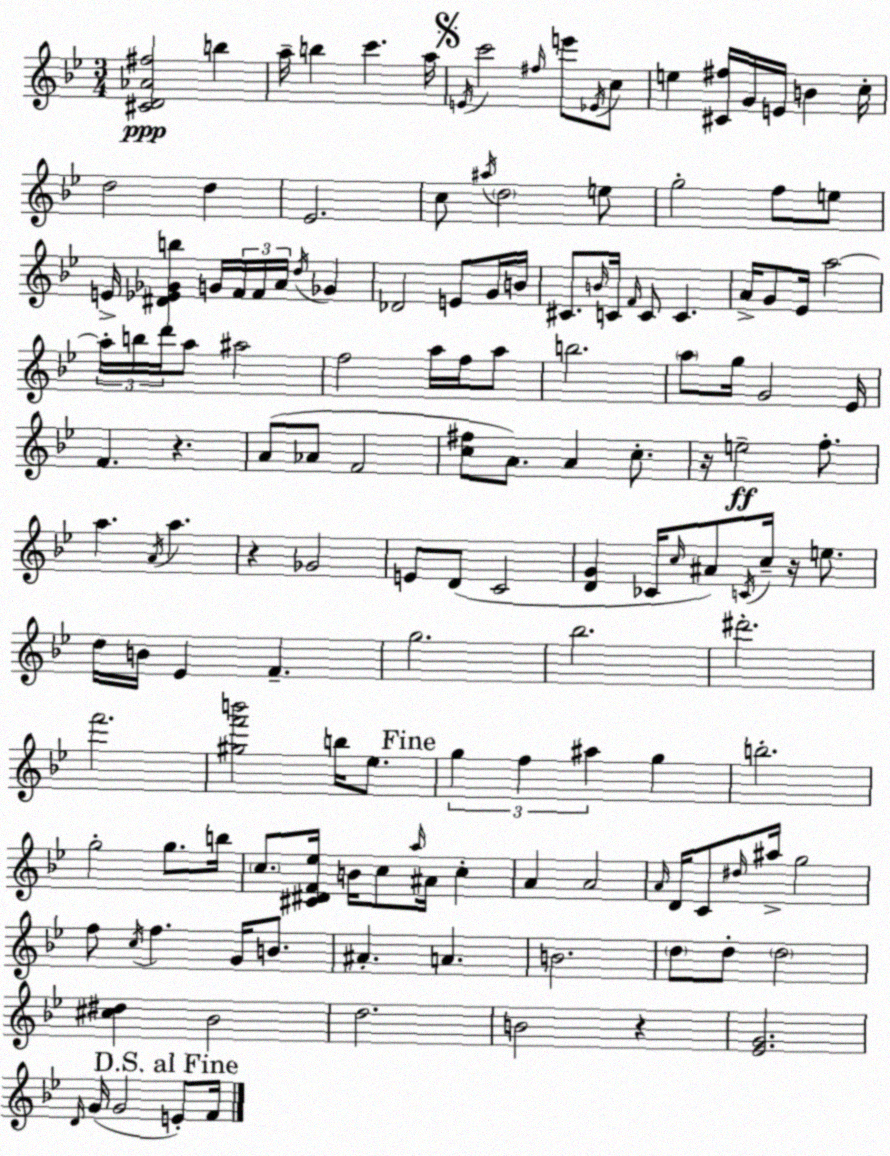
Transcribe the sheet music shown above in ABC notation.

X:1
T:
M:3/4
L:1/8
K:Bb
!ppp![^CD_A^f]4 =b2 | !tenuto!a/2 =b2 c'3 a/2 !segno!| {/=E/2} c'4 {^f/2} =e' {/_E/2} c | =e2 [^C^f]/2 G/2 =E/2 =B2 .=c/2 |
d4 d2 | E6 | c {/^a/2} d4 =e | .g4 f =e |
!accent!=E/2 [^D_E_G=b]2 =G/2 (3F/2 F/2 A/2 {/=d/2} _G2 | _D4 =E G/2 =B/2 | ^C3/2 {=B/2} =C/2 {F/2} =C =C3 | !accent!A/2 G E/2 a4- |
(3.a/2 =b/2 d'/2 a ^a4 | f4 a/2 f/2 a | =b6 | a g/2 G4 E/2 |
F3 z3 | (A _A F4 | [c^f] A3/2) A2 .c3/2 | z/2 !ff!!tenuto!=e4 .f3/2 |
a3 {/A/2} a3 | z2 _G4 | =E (D C4 | [DG]2 _C/2 {=c/2} ^A) {/=C/2} !tenuto!=c/2 z/2 =e3/2 |
d/2 =B/2 E2 !tenuto!F3 | g6 | b6 | .^d'6 |
f'6 | [^gf'=b']4 =b/2 e3/2 "^Fine"| (3g2 f2 ^a2 g2 | .=b6 |
.g4 g3/2 =b/2 | c3/2 [^C^DFe]/2 =B/2 =c {a/2} ^A/2 .=c2 | A2 A4 | {A/2} D/2 C {^d/2} !accent!^a/2 g4 |
f {/c/2} f3 G/2 =B3/2 | .^A3 =A3 | =B6 | d .d d4 |
[^c^d]2 B4 | d6 | =B4 z2 | [EG]6 |
{D/2} (G/2 G4 .=E) F/2 "^D.S. al Fine"|]